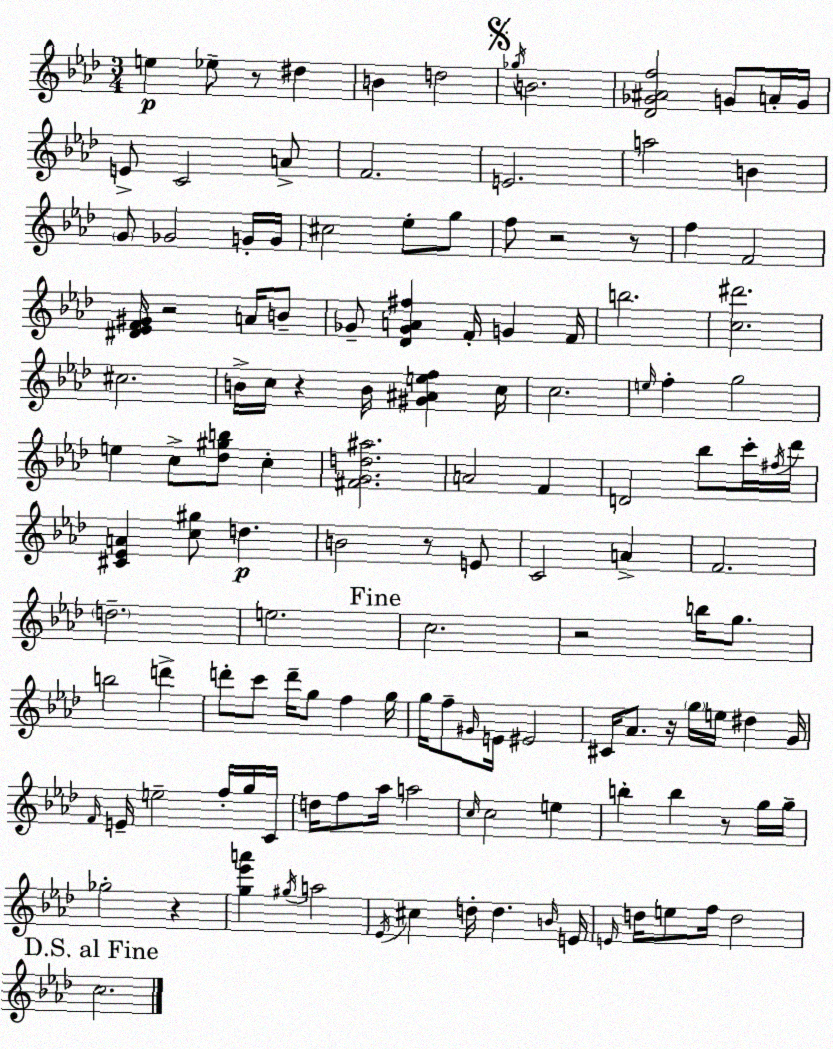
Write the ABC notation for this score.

X:1
T:
M:3/4
L:1/8
K:Ab
!p!=e2 !tenuto!_e z ^d2 | =B2 =d4 !segno!| {/_g/2} =B6 | [D_G^Af]4 =G .=A/2 =G/2 |
!accent!=E C4 !accent!=A | F6 | =E6 | =a4 =B2 |
G _G4 .=G/2 =G/2 | ^c4 .e g | f z4 z | f2 F4 |
[^DEF^G]/2 z4 =A/2 !tenuto!=B | !tenuto!_G [D_G=A^f]2 .=F/2 =G2 =F/2 | =b6 | [c^d']6 |
^c6 | !accent!=B/2 c/2 z2 =B/2 [^G^A=ef]2 c/2 | c6 | {=e/2} .f2 g4 |
=e2 !accent!c [d^g=b] .c2 | [^FG=d^a]6 | =A4 F2 | =D4 b .c'/2 {/^f/2} _d'/2 |
[^CE=A]2 [=c^g] !p!=d3 | =B4 z =E | C4 !accent!=A2 | F6 |
!tenuto!=d6 | =e6 "^Fine"| c6 | z4 =b/2 g3/2 |
=b4 !accent!=d'2 | .=d' c' !tenuto!=d'/2 g f2 g/2 | g/2 !tenuto!f {^G/2} =E/2 ^E4 | ^C/2 A3/2 z/2 g/2 =e/2 ^d2 G/2 |
{F/2} !tenuto!=E/2 !tenuto!=e4 .f/2 g/2 C/2 | =d/2 f a/2 =a4 | {c/2} c4 =e2 | .=b2 =b2 z g/2 !tenuto!g/2 |
._g4 z2 | [ge'=a']2 {/^g/2} =a4 | {/E/2} ^c2 .=d/2 =d3 {=B/2} =E/2 | {=E/2} =d/2 =e f/2 =d4 |
c6 "^D.S. al Fine"|]